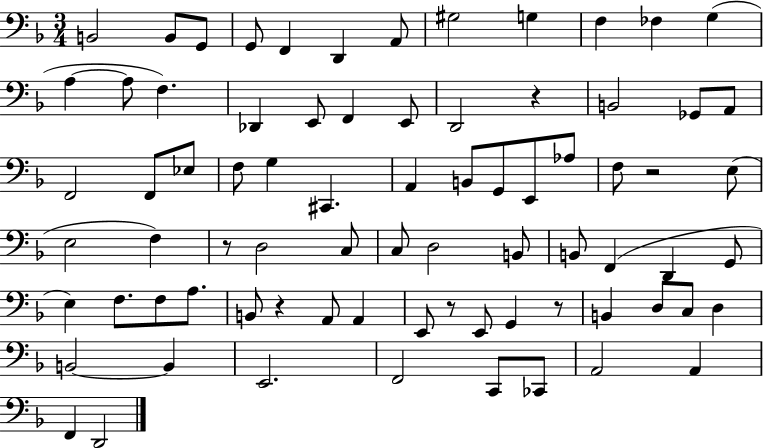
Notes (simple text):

B2/h B2/e G2/e G2/e F2/q D2/q A2/e G#3/h G3/q F3/q Fb3/q G3/q A3/q A3/e F3/q. Db2/q E2/e F2/q E2/e D2/h R/q B2/h Gb2/e A2/e F2/h F2/e Eb3/e F3/e G3/q C#2/q. A2/q B2/e G2/e E2/e Ab3/e F3/e R/h E3/e E3/h F3/q R/e D3/h C3/e C3/e D3/h B2/e B2/e F2/q D2/q G2/e E3/q F3/e. F3/e A3/e. B2/e R/q A2/e A2/q E2/e R/e E2/e G2/q R/e B2/q D3/e C3/e D3/q B2/h B2/q E2/h. F2/h C2/e Cb2/e A2/h A2/q F2/q D2/h